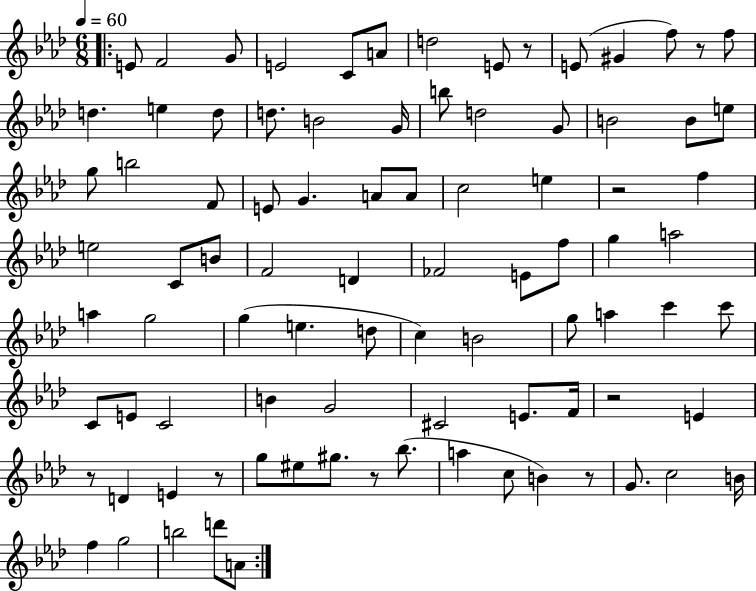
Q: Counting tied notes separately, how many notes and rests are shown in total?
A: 89